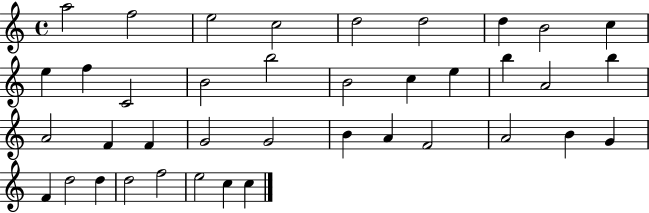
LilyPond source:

{
  \clef treble
  \time 4/4
  \defaultTimeSignature
  \key c \major
  a''2 f''2 | e''2 c''2 | d''2 d''2 | d''4 b'2 c''4 | \break e''4 f''4 c'2 | b'2 b''2 | b'2 c''4 e''4 | b''4 a'2 b''4 | \break a'2 f'4 f'4 | g'2 g'2 | b'4 a'4 f'2 | a'2 b'4 g'4 | \break f'4 d''2 d''4 | d''2 f''2 | e''2 c''4 c''4 | \bar "|."
}